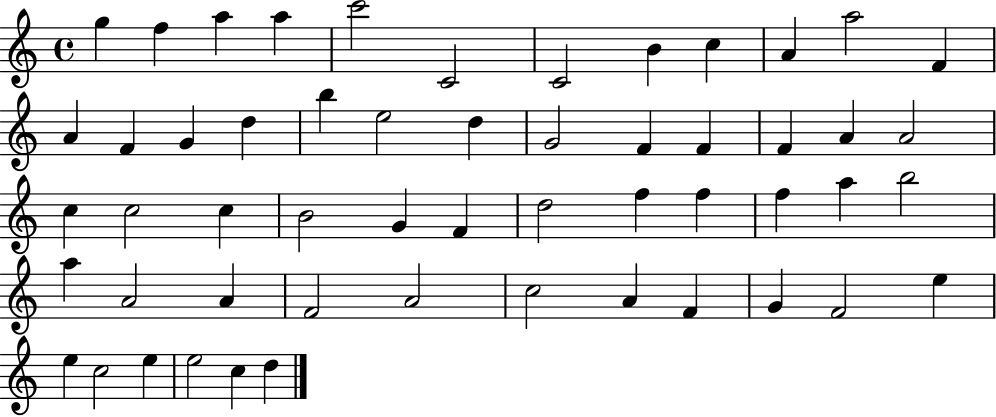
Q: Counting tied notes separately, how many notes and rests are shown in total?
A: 54